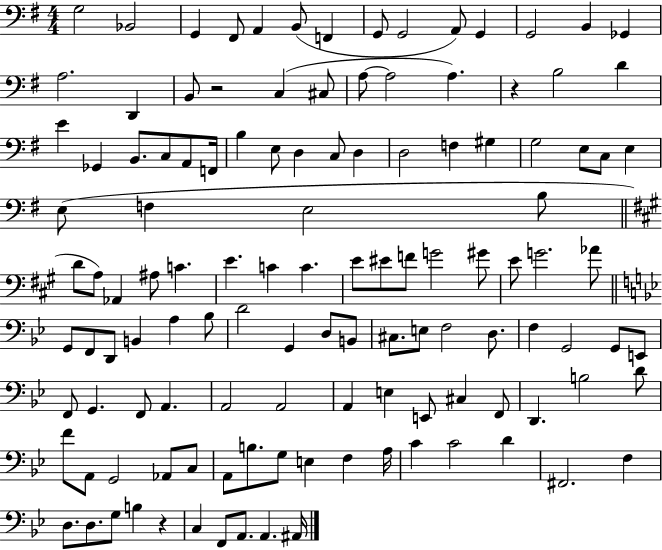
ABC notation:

X:1
T:
M:4/4
L:1/8
K:G clef=bass
G,4 _B,,4 | G,,2 F,, A,,2 (B,, =F,,2 | G,, G,,4 A,,) G,,2 | G,,4 B,,2 _G,,2 |
A,6 D,,2 | B,, z4 (C,2 ^C, | A,- A,4 A,3) | z2 B,4 D2 |
E2 _G,,2 B,,3/2 C, A,, =F,,/2 | B,2 E, D,2 C, D,2 | D,4 =F,2 ^G,2 | G,4 E, C, E,2 |
(E, =F,2 E,4 B, ||
K:A clef=bass
D A,) _A,,2 ^A, =C3 | E3 =C2 =C3 | E ^E =F =G4 ^G | E =G6 _A ||
K:Bb clef=bass
G,, F,, D,, =B,,2 A,2 _B, | D4 G,,2 D, =B,, | ^C,3/2 =E, F,4 D,3/2 | F,2 G,,4 G,, =E,, |
F,, G,,3 F,, A,,3 | A,,4 A,,4 | A,,2 =E,2 =E,, ^C,2 F,, | D,,3 =B,4 D |
F A,, G,,4 _A,, C, | A,, =B,3/2 G, =E,2 F,2 A,/2 | C2 C4 D2 | ^F,,6 =F,2 |
D,3/2 D,3/2 G, =B,2 z2 | C,2 F,, A,,3/2 A,,3 ^A,,/2 |]